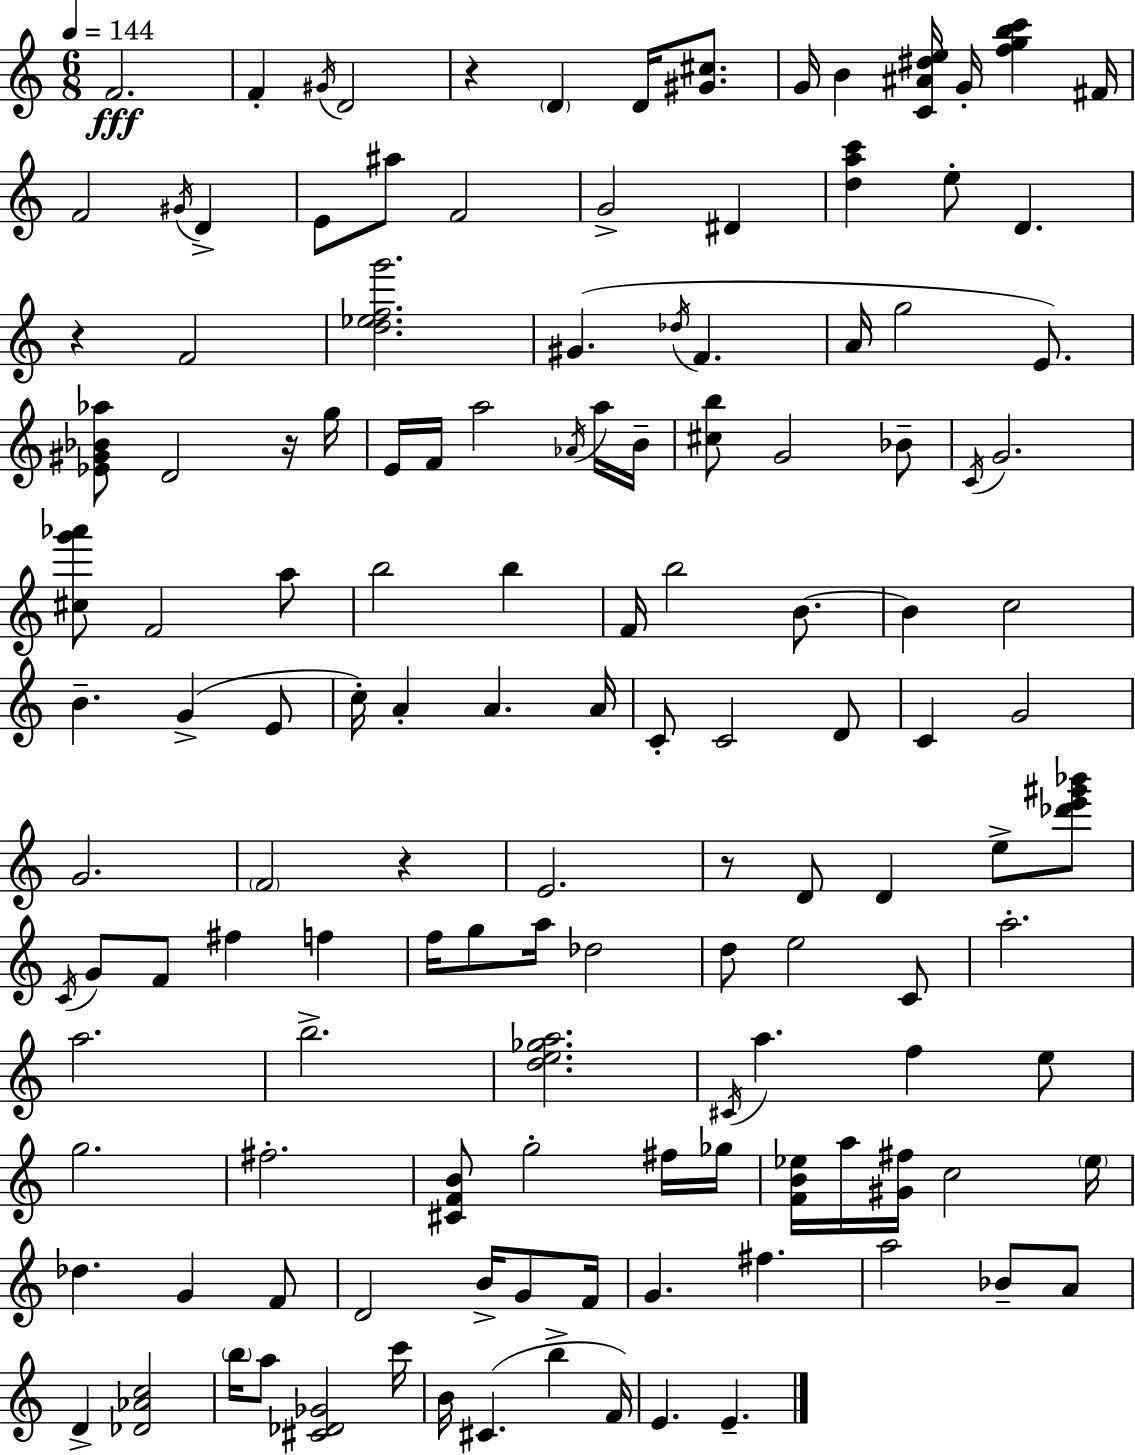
{
  \clef treble
  \numericTimeSignature
  \time 6/8
  \key c \major
  \tempo 4 = 144
  f'2.\fff | f'4-. \acciaccatura { gis'16 } d'2 | r4 \parenthesize d'4 d'16 <gis' cis''>8. | g'16 b'4 <c' ais' dis'' e''>16 g'16-. <f'' g'' b'' c'''>4 fis'16 | \break f'2 \acciaccatura { gis'16 } d'4-> | e'8 ais''8 f'2 | g'2-> dis'4 | <d'' a'' c'''>4 e''8-. d'4. | \break r4 f'2 | <d'' ees'' f'' g'''>2. | gis'4.( \acciaccatura { des''16 } f'4. | a'16 g''2 e'8.) | \break <ees' gis' bes' aes''>8 d'2 r16 g''16 | e'16 f'16 a''2 \acciaccatura { aes'16 } a''16 b'16-- | <cis'' b''>8 g'2 bes'8-- | \acciaccatura { c'16 } g'2. | \break <cis'' g''' aes'''>8 f'2 a''8 | b''2 b''4 | f'16 b''2 b'8.~ | b'4 c''2 | \break b'4.-- g'4->( e'8 | c''16-.) a'4-. a'4. a'16 | c'8-. c'2 d'8 | c'4 g'2 | \break g'2. | \parenthesize f'2 r4 | e'2. | r8 d'8 d'4 e''8-> <des''' e''' gis''' bes'''>8 | \break \acciaccatura { c'16 } g'8 f'8 fis''4 f''4 | f''16 g''8 a''16 des''2 | d''8 e''2 c'8 | a''2.-. | \break a''2. | b''2.-> | <d'' e'' ges'' a''>2. | \acciaccatura { cis'16 } a''4. f''4 e''8 | \break g''2. | fis''2.-. | <cis' f' b'>8 g''2-. fis''16 ges''16 | <f' b' ees''>16 a''16 <gis' fis''>16 c''2 \parenthesize ees''16 | \break des''4. g'4 f'8 | d'2 b'16-> g'8 f'16 | g'4. fis''4. | a''2 bes'8-- a'8 | \break d'4-> <des' aes' c''>2 | \parenthesize b''16 a''8 <cis' des' ges'>2 c'''16 | b'16 cis'4.( b''4-> f'16) | e'4. e'4.-- | \break \bar "|."
}